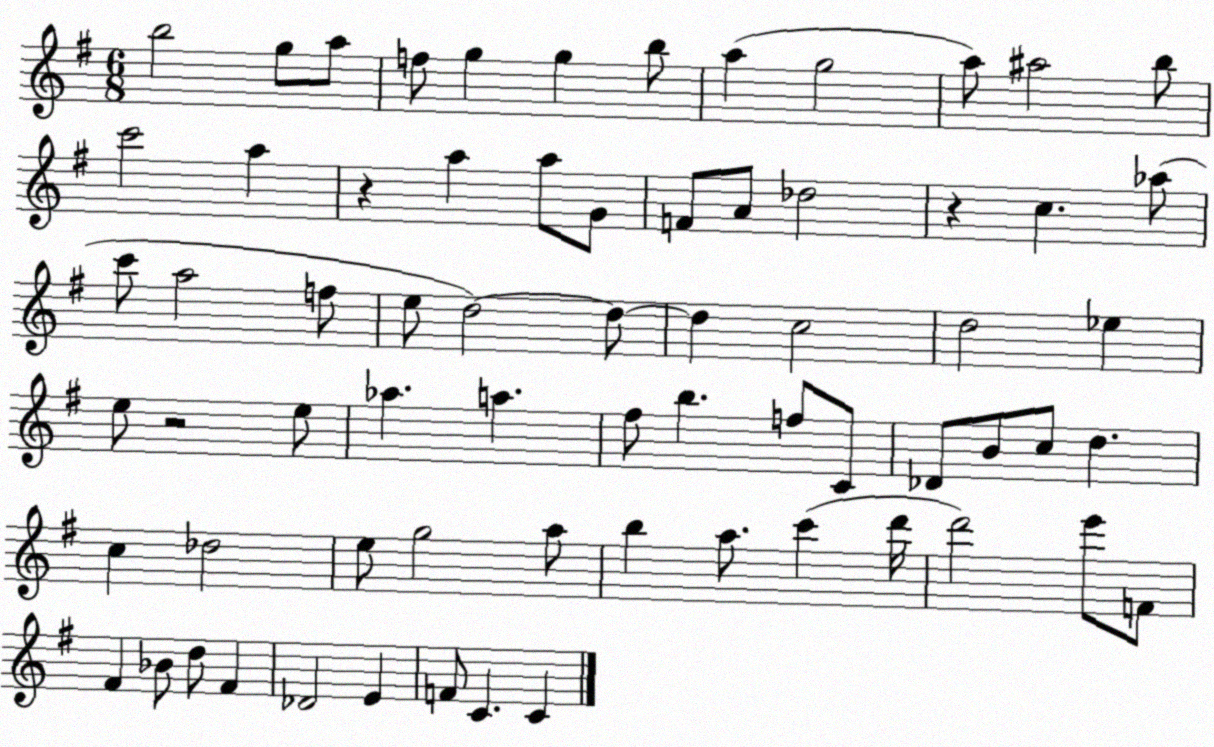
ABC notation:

X:1
T:
M:6/8
L:1/8
K:G
b4 g a | =f g2 g2 b | (a2 g4 | a) ^a4 b |
c'4 a2 | z2 a2 a G | =F A _d4 | z2 c3 (_a |
c' a4 =f | e d4-) d- | d2 c4 | d4 _e2 |
e z4 e | _a3 =a3 | f b3 =f C | _D B c =d3 |
c2 _d4 | e g4 a | b2 a3/2 (c'2 d'/2 | d'4) e' =F |
F2 _B d F2 | _D4 E2 | =F C3 C2 |]